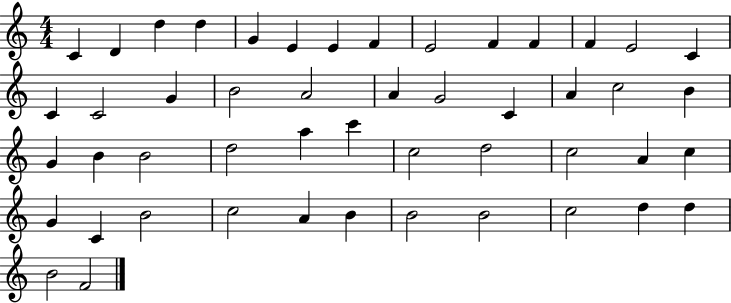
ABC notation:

X:1
T:
M:4/4
L:1/8
K:C
C2 D2 d2 d2 | G2 E2 E2 F2 | E4 F2 F2 | F2 E4 C2 |
C2 C4 G2 | B4 A4 | A2 G4 C2 | A2 c4 B2 |
G2 B2 B4 | d4 a2 c'2 | c4 d4 | c4 A2 c2 |
G2 C2 B4 | c4 A2 B2 | B4 B4 | c4 d2 d2 |
B4 F4 |]